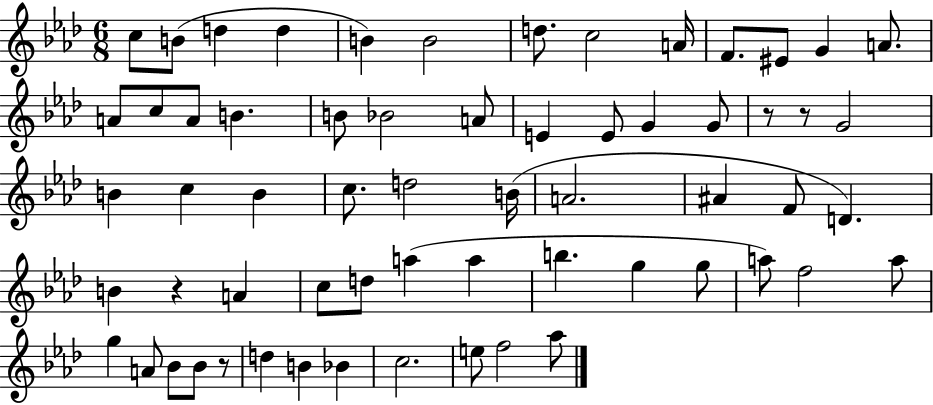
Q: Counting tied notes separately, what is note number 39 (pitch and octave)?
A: D5